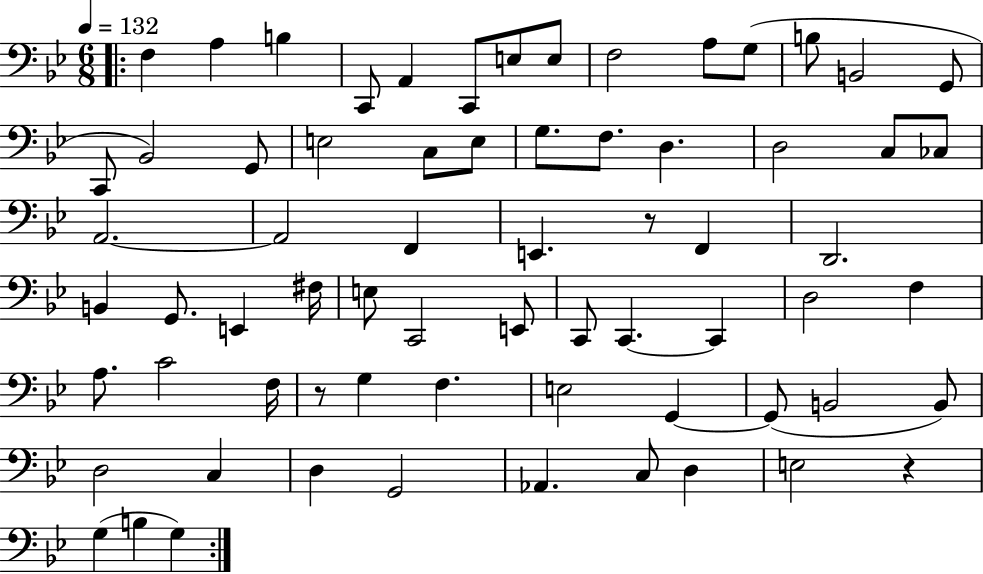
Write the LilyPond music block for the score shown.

{
  \clef bass
  \numericTimeSignature
  \time 6/8
  \key bes \major
  \tempo 4 = 132
  \repeat volta 2 { \bar ".|:" f4 a4 b4 | c,8 a,4 c,8 e8 e8 | f2 a8 g8( | b8 b,2 g,8 | \break c,8 bes,2) g,8 | e2 c8 e8 | g8. f8. d4. | d2 c8 ces8 | \break a,2.~ | a,2 f,4 | e,4. r8 f,4 | d,2. | \break b,4 g,8. e,4 fis16 | e8 c,2 e,8 | c,8 c,4.~ c,4 | d2 f4 | \break a8. c'2 f16 | r8 g4 f4. | e2 g,4~ | g,8( b,2 b,8) | \break d2 c4 | d4 g,2 | aes,4. c8 d4 | e2 r4 | \break g4( b4 g4) | }
}